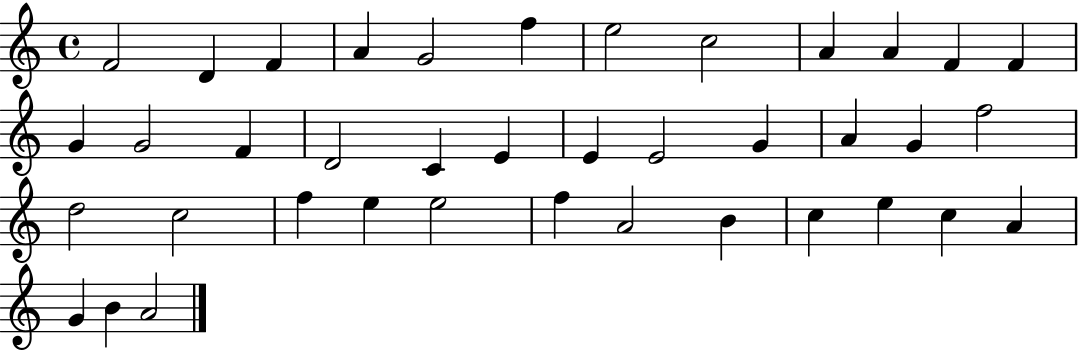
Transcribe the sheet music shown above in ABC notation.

X:1
T:
M:C
L:1/8
K:C
F4 D2 F2 | A2 G4 f2 | e4 c4 | A2 A2 F2 F2 |
G2 G4 F2 | D4 C2 E2 | E2 E4 G2 | A2 G2 f4 |
d4 c4 | f2 e2 e4 | f2 A4 B2 | c2 e2 c2 A2 |
G2 B2 A4 |]